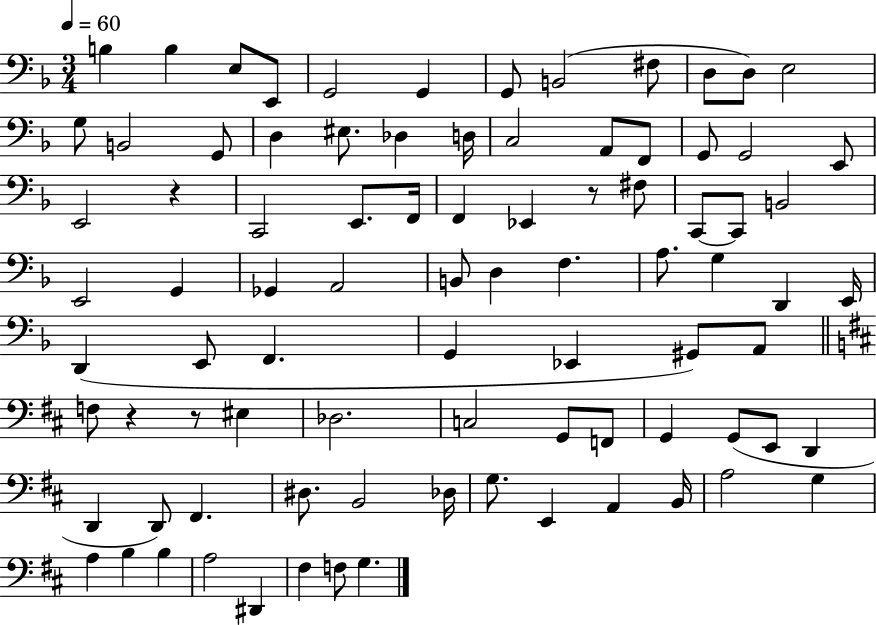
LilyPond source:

{
  \clef bass
  \numericTimeSignature
  \time 3/4
  \key f \major
  \tempo 4 = 60
  b4 b4 e8 e,8 | g,2 g,4 | g,8 b,2( fis8 | d8 d8) e2 | \break g8 b,2 g,8 | d4 eis8. des4 d16 | c2 a,8 f,8 | g,8 g,2 e,8 | \break e,2 r4 | c,2 e,8. f,16 | f,4 ees,4 r8 fis8 | c,8~ c,8 b,2 | \break e,2 g,4 | ges,4 a,2 | b,8 d4 f4. | a8. g4 d,4 e,16 | \break d,4( e,8 f,4. | g,4 ees,4 gis,8) a,8 | \bar "||" \break \key b \minor f8 r4 r8 eis4 | des2. | c2 g,8 f,8 | g,4 g,8( e,8 d,4 | \break d,4 d,8) fis,4. | dis8. b,2 des16 | g8. e,4 a,4 b,16 | a2 g4 | \break a4 b4 b4 | a2 dis,4 | fis4 f8 g4. | \bar "|."
}